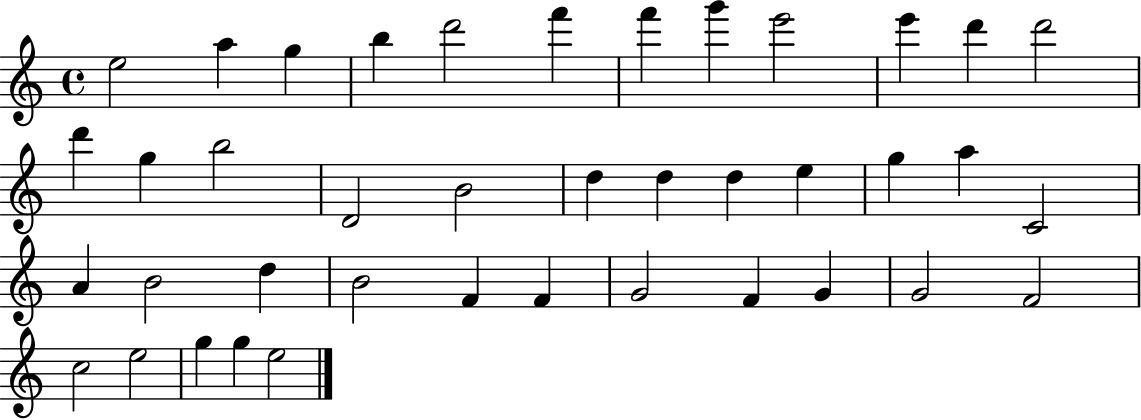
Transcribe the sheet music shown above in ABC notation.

X:1
T:
M:C
L:1/8
K:C
e4 a2 g2 | b2 d'4 f'2 | f'2 g'2 e'4 | e'2 d'2 d'4 |
d'2 g2 b4 | D4 B4 | d2 d2 d2 e2 | g2 a2 C4 |
A2 B4 d2 | B4 F2 F2 | G4 F2 G2 | G4 F4 |
c4 e4 | g2 g2 e4 |]